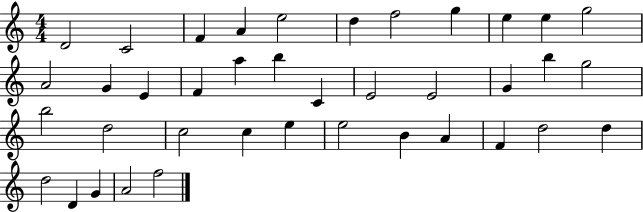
D4/h C4/h F4/q A4/q E5/h D5/q F5/h G5/q E5/q E5/q G5/h A4/h G4/q E4/q F4/q A5/q B5/q C4/q E4/h E4/h G4/q B5/q G5/h B5/h D5/h C5/h C5/q E5/q E5/h B4/q A4/q F4/q D5/h D5/q D5/h D4/q G4/q A4/h F5/h